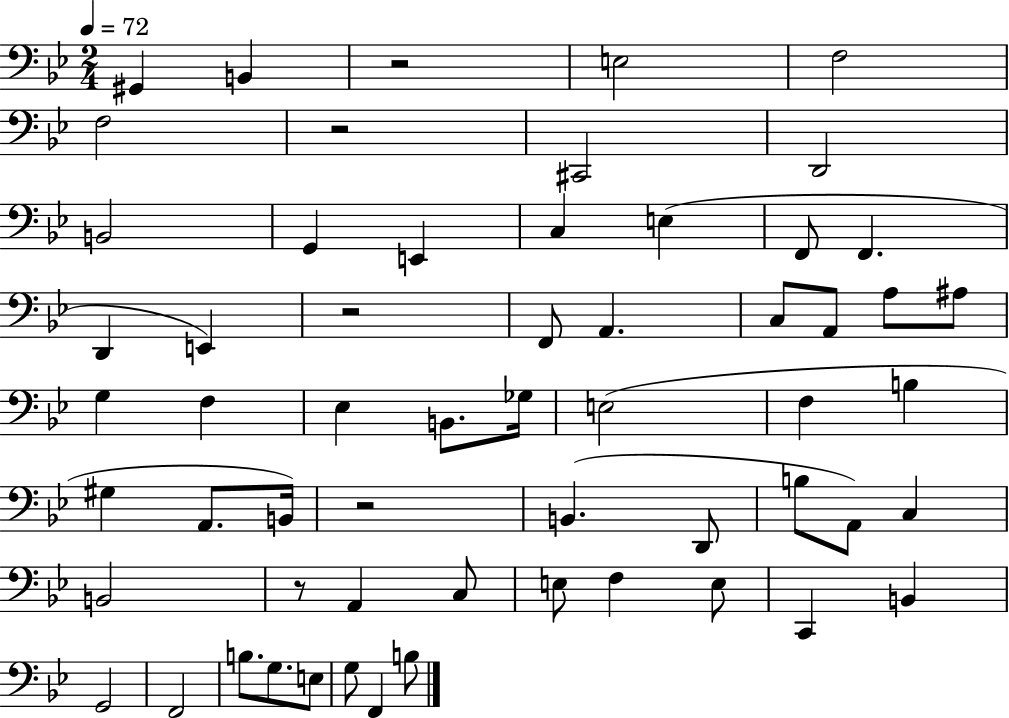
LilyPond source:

{
  \clef bass
  \numericTimeSignature
  \time 2/4
  \key bes \major
  \tempo 4 = 72
  gis,4 b,4 | r2 | e2 | f2 | \break f2 | r2 | cis,2 | d,2 | \break b,2 | g,4 e,4 | c4 e4( | f,8 f,4. | \break d,4 e,4) | r2 | f,8 a,4. | c8 a,8 a8 ais8 | \break g4 f4 | ees4 b,8. ges16 | e2( | f4 b4 | \break gis4 a,8. b,16) | r2 | b,4.( d,8 | b8 a,8) c4 | \break b,2 | r8 a,4 c8 | e8 f4 e8 | c,4 b,4 | \break g,2 | f,2 | b8. g8. e8 | g8 f,4 b8 | \break \bar "|."
}